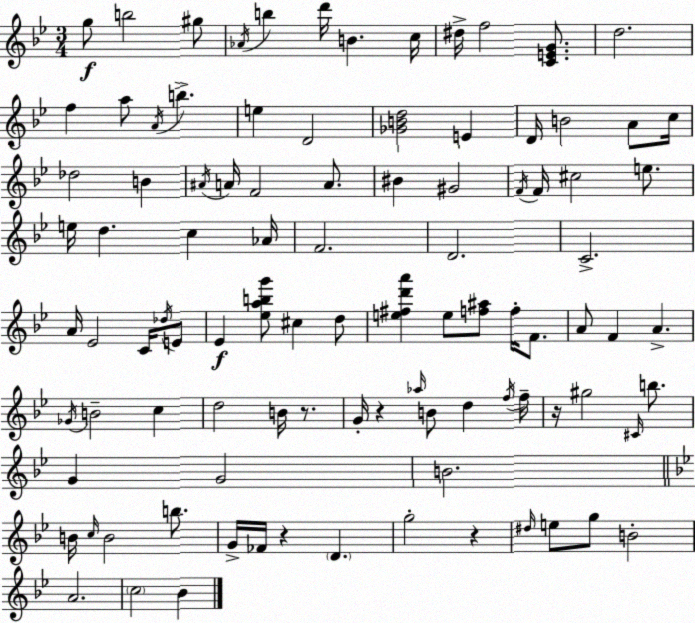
X:1
T:
M:3/4
L:1/8
K:Bb
!f!g =b4 ^g | {/_A/2} =b2 d'/2 =B3 c/2 | !accent!^d/2 f4 [C=EG]3/2 | d6 |
f2 a {/A/2} !accent!=b3 | =e2 D4 | [_G=Bd]4 =E2 | D/2 =B4 A c/2 |
_d4 =B2 | {/^A/2} =A/2 F4 =A3/2 | ^B2 ^G4 | {/F/2} F/2 ^c4 =e3/2 |
=e/2 d3 c2 _A/2 | F6 | D6 | !accent!C6 |
A/2 E4 C/2 {/_d/2} =E | !f!E2 [ea=bg'] ^c2 d | [=e^fd'a']2 =e [=f^a] .=f/2 =F3/2 | A F2 !accent!A3 |
{/_G/2} !tenuto!=B4 c2 | d4 =B/2 z3/2 | .G/2 z2 {_a/2} =B d2 {/f/2} !tenuto!f/2 | z/2 ^g4 {^C/2} =b3/2 |
G2 G4 | =B6 ||
K:Bb
=B/2 {c/2} =B4 =b3/2 | !accent!G/2 _F/2 z2 D3 | .g4 z2 | {^d/2} =e g .=B4 |
A6 | c4 B2 |]